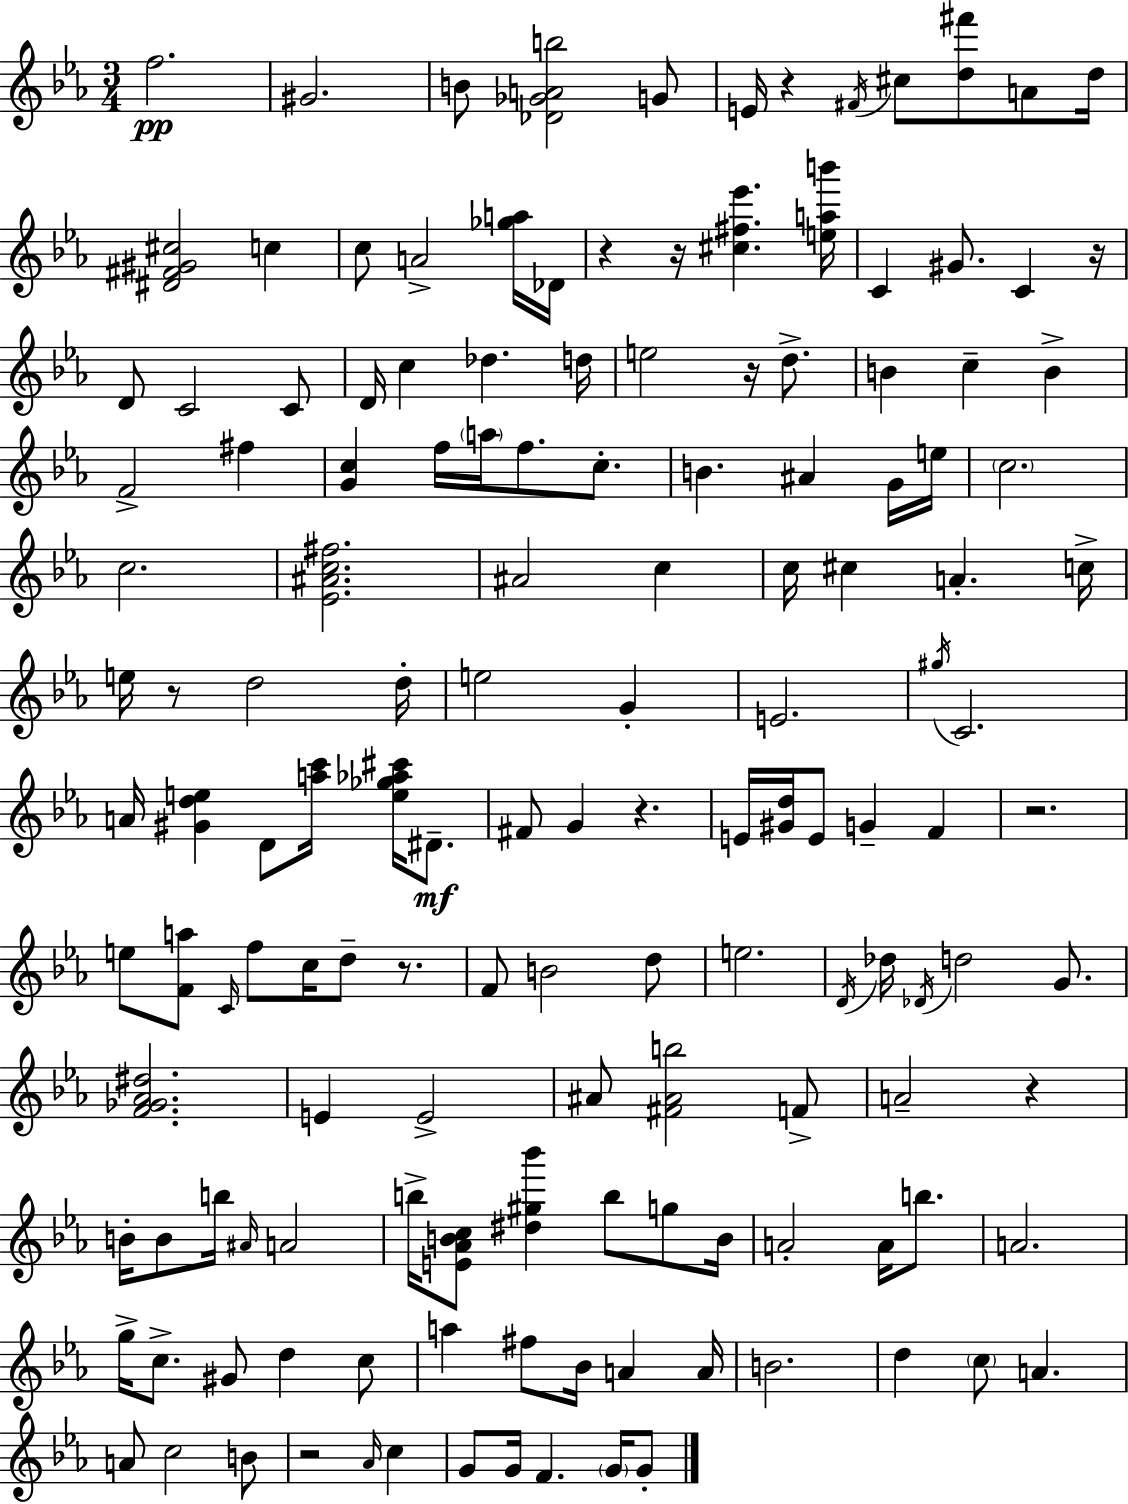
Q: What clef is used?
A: treble